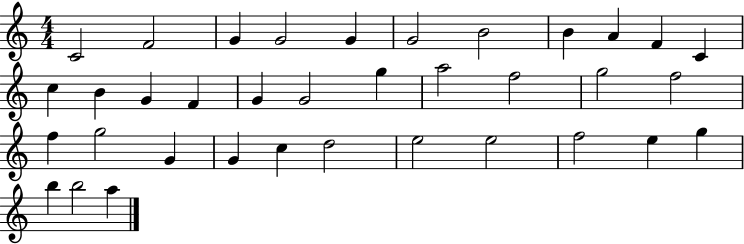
{
  \clef treble
  \numericTimeSignature
  \time 4/4
  \key c \major
  c'2 f'2 | g'4 g'2 g'4 | g'2 b'2 | b'4 a'4 f'4 c'4 | \break c''4 b'4 g'4 f'4 | g'4 g'2 g''4 | a''2 f''2 | g''2 f''2 | \break f''4 g''2 g'4 | g'4 c''4 d''2 | e''2 e''2 | f''2 e''4 g''4 | \break b''4 b''2 a''4 | \bar "|."
}